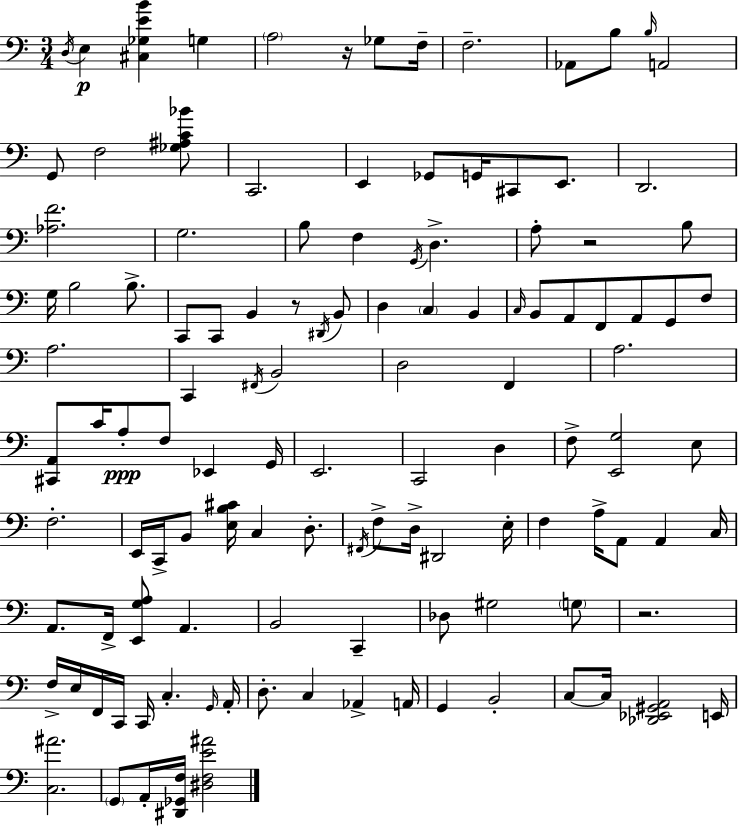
{D3/s} E3/q [C#3,Gb3,E4,B4]/q G3/q A3/h R/s Gb3/e F3/s F3/h. Ab2/e B3/e {B3/s} A2/h G2/e F3/h [Gb3,A#3,C4,Bb4]/e C2/h. E2/q Gb2/e G2/s C#2/e E2/e. D2/h. [Ab3,F4]/h. G3/h. B3/e F3/q {G2/s} D3/q. A3/e R/h B3/e G3/s B3/h B3/e. C2/e C2/e B2/q R/e {D#2/s} B2/e D3/q C3/q B2/q {C3/s} B2/e A2/e F2/e A2/e G2/e F3/e A3/h. C2/q {F#2/s} B2/h D3/h F2/q A3/h. [C#2,A2]/e C4/s A3/e F3/e Eb2/q G2/s E2/h. C2/h D3/q F3/e [E2,G3]/h E3/e F3/h. E2/s C2/s B2/e [E3,B3,C#4]/s C3/q D3/e. {F#2/s} F3/e D3/s D#2/h E3/s F3/q A3/s A2/e A2/q C3/s A2/e. F2/s [E2,G3,A3]/e A2/q. B2/h C2/q Db3/e G#3/h G3/e R/h. F3/s E3/s F2/s C2/s C2/s C3/q. {G2/s} A2/s D3/e. C3/q Ab2/q A2/s G2/q B2/h C3/e C3/s [Db2,Eb2,G#2,A2]/h E2/s [C3,A#4]/h. G2/e A2/s [D#2,Gb2,F3]/s [D#3,F3,E4,A#4]/h